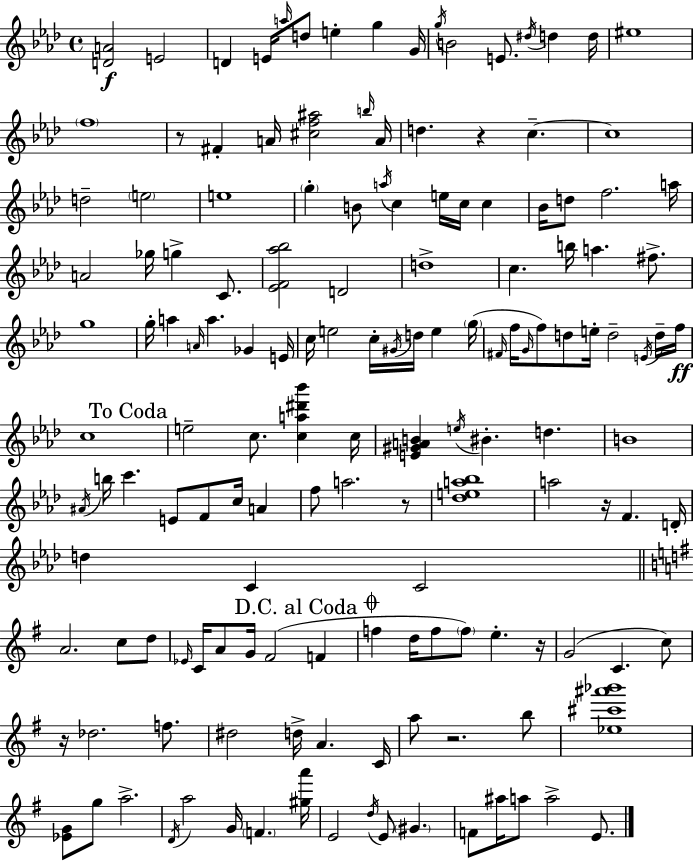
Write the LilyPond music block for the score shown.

{
  \clef treble
  \time 4/4
  \defaultTimeSignature
  \key aes \major
  <d' a'>2\f e'2 | d'4 e'16 \grace { a''16 } d''8 e''4-. g''4 g'16 | \acciaccatura { g''16 } b'2 e'8. \acciaccatura { dis''16 } d''4 d''16 | eis''1 | \break \parenthesize f''1 | r8 fis'4-. a'16 <cis'' f'' ais''>2 \grace { b''16 } a'16 | d''4. r4 c''4.--~ | c''1 | \break d''2-- \parenthesize e''2 | e''1 | \parenthesize g''4-. b'8 \acciaccatura { a''16 } c''4 e''16 c''16 c''4 | bes'16 d''8 f''2. a''16 | \break a'2 ges''16 g''4-> c'8. | <ees' f' aes'' bes''>2 d'2 | d''1-> | c''4. b''16 a''4. fis''8.-> | \break g''1 | g''16-. a''4 \grace { a'16 } a''4. ges'4 e'16 | c''16 e''2 c''16-. \acciaccatura { gis'16 } d''16 e''4 \parenthesize g''16( | \grace { fis'16 } f''16 \grace { g'16 }) f''8 d''8 e''16-. d''2-- \acciaccatura { e'16 } d''16-- f''16\ff | \break c''1 | \once \override Score.RehearsalMark.break-visibility = #begin-of-line-invisible \once \override Score.RehearsalMark.self-alignment-X = #RIGHT \mark "To Coda" e''2-- c''8. <c'' a'' dis''' bes'''>4 c''16 | <e' gis' a' b'>4 \acciaccatura { e''16 } bis'4.-. d''4. | b'1 | \break \acciaccatura { ais'16 } b''16 c'''4. e'8 f'8 c''16 a'4 | f''8 a''2. r8 | <des'' e'' a'' bes''>1 | a''2 r16 f'4. d'16-. | \break d''4 c'4 c'2 | \bar "||" \break \key g \major a'2. c''8 d''8 | \grace { ees'16 } c'16 a'8 g'16 fis'2( f'4 | \once \override Score.RehearsalMark.break-visibility = #begin-of-line-invisible \once \override Score.RehearsalMark.self-alignment-X = #RIGHT \mark "D.C. al Coda" <>^\markup { \musicglyph "scripts.coda" } f''4 d''16 f''8 \parenthesize f''8) e''4.-. r16 | g'2( c'4. c''8) | \break r16 des''2. f''8. | dis''2 d''16-> a'4. c'16 | a''8 r2. b''8 | <ees'' cis''' ais''' bes'''>1 | \break <ees' g'>8 g''8 a''2.-> | \acciaccatura { d'16 } a''2 g'16 \parenthesize f'4. <gis'' a'''>16 | e'2 \acciaccatura { d''16 } e'8 \parenthesize gis'4. | f'8 ais''16 a''8 a''2-> e'8. | \break \bar "|."
}